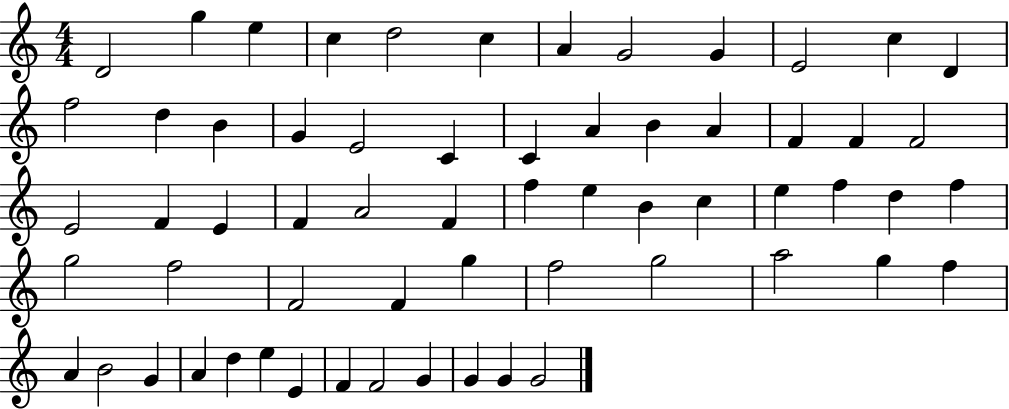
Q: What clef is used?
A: treble